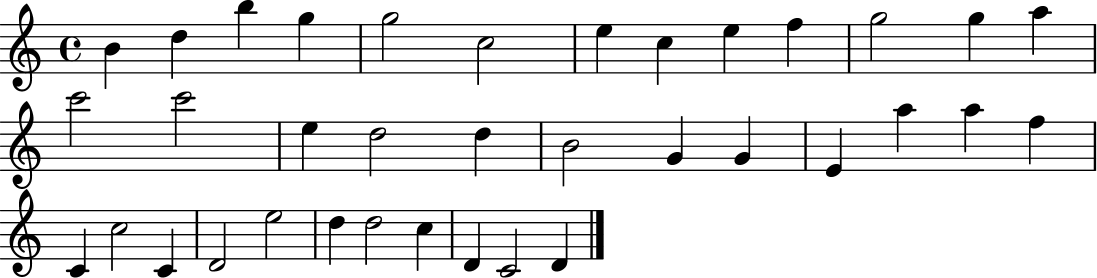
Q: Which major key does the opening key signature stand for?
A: C major